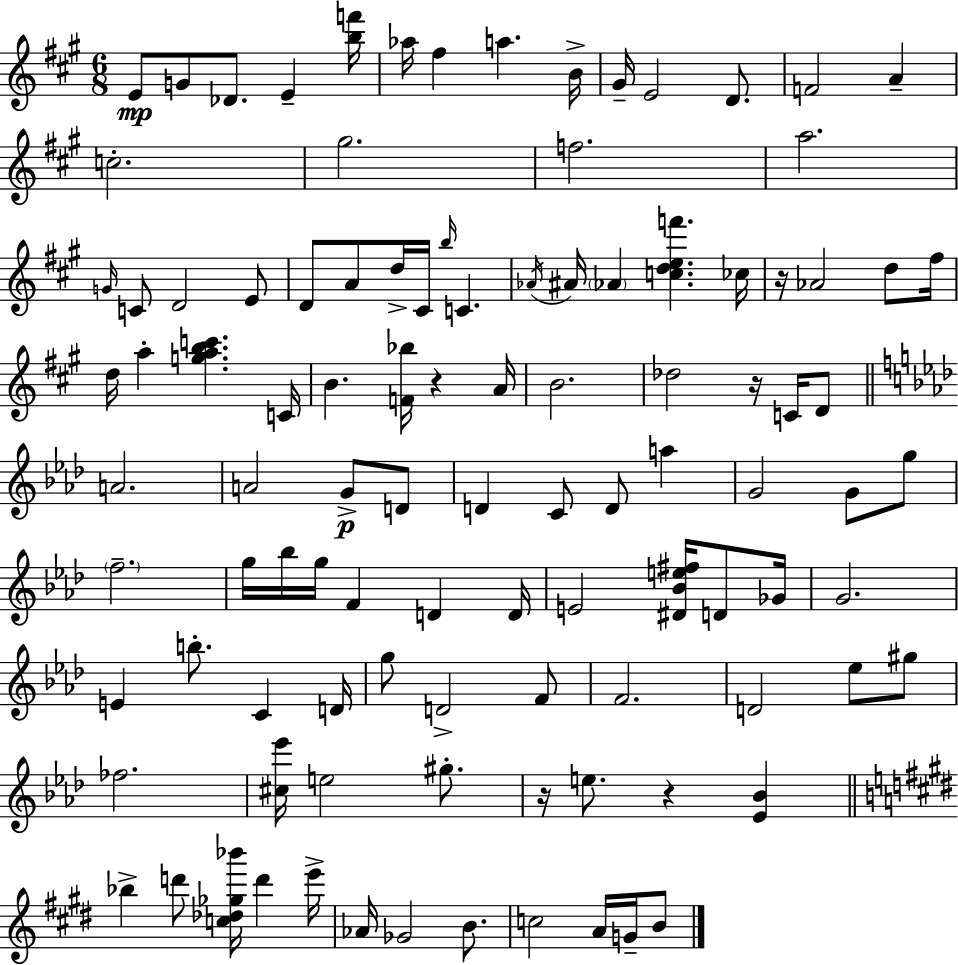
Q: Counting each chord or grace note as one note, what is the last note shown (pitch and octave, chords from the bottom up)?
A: B4